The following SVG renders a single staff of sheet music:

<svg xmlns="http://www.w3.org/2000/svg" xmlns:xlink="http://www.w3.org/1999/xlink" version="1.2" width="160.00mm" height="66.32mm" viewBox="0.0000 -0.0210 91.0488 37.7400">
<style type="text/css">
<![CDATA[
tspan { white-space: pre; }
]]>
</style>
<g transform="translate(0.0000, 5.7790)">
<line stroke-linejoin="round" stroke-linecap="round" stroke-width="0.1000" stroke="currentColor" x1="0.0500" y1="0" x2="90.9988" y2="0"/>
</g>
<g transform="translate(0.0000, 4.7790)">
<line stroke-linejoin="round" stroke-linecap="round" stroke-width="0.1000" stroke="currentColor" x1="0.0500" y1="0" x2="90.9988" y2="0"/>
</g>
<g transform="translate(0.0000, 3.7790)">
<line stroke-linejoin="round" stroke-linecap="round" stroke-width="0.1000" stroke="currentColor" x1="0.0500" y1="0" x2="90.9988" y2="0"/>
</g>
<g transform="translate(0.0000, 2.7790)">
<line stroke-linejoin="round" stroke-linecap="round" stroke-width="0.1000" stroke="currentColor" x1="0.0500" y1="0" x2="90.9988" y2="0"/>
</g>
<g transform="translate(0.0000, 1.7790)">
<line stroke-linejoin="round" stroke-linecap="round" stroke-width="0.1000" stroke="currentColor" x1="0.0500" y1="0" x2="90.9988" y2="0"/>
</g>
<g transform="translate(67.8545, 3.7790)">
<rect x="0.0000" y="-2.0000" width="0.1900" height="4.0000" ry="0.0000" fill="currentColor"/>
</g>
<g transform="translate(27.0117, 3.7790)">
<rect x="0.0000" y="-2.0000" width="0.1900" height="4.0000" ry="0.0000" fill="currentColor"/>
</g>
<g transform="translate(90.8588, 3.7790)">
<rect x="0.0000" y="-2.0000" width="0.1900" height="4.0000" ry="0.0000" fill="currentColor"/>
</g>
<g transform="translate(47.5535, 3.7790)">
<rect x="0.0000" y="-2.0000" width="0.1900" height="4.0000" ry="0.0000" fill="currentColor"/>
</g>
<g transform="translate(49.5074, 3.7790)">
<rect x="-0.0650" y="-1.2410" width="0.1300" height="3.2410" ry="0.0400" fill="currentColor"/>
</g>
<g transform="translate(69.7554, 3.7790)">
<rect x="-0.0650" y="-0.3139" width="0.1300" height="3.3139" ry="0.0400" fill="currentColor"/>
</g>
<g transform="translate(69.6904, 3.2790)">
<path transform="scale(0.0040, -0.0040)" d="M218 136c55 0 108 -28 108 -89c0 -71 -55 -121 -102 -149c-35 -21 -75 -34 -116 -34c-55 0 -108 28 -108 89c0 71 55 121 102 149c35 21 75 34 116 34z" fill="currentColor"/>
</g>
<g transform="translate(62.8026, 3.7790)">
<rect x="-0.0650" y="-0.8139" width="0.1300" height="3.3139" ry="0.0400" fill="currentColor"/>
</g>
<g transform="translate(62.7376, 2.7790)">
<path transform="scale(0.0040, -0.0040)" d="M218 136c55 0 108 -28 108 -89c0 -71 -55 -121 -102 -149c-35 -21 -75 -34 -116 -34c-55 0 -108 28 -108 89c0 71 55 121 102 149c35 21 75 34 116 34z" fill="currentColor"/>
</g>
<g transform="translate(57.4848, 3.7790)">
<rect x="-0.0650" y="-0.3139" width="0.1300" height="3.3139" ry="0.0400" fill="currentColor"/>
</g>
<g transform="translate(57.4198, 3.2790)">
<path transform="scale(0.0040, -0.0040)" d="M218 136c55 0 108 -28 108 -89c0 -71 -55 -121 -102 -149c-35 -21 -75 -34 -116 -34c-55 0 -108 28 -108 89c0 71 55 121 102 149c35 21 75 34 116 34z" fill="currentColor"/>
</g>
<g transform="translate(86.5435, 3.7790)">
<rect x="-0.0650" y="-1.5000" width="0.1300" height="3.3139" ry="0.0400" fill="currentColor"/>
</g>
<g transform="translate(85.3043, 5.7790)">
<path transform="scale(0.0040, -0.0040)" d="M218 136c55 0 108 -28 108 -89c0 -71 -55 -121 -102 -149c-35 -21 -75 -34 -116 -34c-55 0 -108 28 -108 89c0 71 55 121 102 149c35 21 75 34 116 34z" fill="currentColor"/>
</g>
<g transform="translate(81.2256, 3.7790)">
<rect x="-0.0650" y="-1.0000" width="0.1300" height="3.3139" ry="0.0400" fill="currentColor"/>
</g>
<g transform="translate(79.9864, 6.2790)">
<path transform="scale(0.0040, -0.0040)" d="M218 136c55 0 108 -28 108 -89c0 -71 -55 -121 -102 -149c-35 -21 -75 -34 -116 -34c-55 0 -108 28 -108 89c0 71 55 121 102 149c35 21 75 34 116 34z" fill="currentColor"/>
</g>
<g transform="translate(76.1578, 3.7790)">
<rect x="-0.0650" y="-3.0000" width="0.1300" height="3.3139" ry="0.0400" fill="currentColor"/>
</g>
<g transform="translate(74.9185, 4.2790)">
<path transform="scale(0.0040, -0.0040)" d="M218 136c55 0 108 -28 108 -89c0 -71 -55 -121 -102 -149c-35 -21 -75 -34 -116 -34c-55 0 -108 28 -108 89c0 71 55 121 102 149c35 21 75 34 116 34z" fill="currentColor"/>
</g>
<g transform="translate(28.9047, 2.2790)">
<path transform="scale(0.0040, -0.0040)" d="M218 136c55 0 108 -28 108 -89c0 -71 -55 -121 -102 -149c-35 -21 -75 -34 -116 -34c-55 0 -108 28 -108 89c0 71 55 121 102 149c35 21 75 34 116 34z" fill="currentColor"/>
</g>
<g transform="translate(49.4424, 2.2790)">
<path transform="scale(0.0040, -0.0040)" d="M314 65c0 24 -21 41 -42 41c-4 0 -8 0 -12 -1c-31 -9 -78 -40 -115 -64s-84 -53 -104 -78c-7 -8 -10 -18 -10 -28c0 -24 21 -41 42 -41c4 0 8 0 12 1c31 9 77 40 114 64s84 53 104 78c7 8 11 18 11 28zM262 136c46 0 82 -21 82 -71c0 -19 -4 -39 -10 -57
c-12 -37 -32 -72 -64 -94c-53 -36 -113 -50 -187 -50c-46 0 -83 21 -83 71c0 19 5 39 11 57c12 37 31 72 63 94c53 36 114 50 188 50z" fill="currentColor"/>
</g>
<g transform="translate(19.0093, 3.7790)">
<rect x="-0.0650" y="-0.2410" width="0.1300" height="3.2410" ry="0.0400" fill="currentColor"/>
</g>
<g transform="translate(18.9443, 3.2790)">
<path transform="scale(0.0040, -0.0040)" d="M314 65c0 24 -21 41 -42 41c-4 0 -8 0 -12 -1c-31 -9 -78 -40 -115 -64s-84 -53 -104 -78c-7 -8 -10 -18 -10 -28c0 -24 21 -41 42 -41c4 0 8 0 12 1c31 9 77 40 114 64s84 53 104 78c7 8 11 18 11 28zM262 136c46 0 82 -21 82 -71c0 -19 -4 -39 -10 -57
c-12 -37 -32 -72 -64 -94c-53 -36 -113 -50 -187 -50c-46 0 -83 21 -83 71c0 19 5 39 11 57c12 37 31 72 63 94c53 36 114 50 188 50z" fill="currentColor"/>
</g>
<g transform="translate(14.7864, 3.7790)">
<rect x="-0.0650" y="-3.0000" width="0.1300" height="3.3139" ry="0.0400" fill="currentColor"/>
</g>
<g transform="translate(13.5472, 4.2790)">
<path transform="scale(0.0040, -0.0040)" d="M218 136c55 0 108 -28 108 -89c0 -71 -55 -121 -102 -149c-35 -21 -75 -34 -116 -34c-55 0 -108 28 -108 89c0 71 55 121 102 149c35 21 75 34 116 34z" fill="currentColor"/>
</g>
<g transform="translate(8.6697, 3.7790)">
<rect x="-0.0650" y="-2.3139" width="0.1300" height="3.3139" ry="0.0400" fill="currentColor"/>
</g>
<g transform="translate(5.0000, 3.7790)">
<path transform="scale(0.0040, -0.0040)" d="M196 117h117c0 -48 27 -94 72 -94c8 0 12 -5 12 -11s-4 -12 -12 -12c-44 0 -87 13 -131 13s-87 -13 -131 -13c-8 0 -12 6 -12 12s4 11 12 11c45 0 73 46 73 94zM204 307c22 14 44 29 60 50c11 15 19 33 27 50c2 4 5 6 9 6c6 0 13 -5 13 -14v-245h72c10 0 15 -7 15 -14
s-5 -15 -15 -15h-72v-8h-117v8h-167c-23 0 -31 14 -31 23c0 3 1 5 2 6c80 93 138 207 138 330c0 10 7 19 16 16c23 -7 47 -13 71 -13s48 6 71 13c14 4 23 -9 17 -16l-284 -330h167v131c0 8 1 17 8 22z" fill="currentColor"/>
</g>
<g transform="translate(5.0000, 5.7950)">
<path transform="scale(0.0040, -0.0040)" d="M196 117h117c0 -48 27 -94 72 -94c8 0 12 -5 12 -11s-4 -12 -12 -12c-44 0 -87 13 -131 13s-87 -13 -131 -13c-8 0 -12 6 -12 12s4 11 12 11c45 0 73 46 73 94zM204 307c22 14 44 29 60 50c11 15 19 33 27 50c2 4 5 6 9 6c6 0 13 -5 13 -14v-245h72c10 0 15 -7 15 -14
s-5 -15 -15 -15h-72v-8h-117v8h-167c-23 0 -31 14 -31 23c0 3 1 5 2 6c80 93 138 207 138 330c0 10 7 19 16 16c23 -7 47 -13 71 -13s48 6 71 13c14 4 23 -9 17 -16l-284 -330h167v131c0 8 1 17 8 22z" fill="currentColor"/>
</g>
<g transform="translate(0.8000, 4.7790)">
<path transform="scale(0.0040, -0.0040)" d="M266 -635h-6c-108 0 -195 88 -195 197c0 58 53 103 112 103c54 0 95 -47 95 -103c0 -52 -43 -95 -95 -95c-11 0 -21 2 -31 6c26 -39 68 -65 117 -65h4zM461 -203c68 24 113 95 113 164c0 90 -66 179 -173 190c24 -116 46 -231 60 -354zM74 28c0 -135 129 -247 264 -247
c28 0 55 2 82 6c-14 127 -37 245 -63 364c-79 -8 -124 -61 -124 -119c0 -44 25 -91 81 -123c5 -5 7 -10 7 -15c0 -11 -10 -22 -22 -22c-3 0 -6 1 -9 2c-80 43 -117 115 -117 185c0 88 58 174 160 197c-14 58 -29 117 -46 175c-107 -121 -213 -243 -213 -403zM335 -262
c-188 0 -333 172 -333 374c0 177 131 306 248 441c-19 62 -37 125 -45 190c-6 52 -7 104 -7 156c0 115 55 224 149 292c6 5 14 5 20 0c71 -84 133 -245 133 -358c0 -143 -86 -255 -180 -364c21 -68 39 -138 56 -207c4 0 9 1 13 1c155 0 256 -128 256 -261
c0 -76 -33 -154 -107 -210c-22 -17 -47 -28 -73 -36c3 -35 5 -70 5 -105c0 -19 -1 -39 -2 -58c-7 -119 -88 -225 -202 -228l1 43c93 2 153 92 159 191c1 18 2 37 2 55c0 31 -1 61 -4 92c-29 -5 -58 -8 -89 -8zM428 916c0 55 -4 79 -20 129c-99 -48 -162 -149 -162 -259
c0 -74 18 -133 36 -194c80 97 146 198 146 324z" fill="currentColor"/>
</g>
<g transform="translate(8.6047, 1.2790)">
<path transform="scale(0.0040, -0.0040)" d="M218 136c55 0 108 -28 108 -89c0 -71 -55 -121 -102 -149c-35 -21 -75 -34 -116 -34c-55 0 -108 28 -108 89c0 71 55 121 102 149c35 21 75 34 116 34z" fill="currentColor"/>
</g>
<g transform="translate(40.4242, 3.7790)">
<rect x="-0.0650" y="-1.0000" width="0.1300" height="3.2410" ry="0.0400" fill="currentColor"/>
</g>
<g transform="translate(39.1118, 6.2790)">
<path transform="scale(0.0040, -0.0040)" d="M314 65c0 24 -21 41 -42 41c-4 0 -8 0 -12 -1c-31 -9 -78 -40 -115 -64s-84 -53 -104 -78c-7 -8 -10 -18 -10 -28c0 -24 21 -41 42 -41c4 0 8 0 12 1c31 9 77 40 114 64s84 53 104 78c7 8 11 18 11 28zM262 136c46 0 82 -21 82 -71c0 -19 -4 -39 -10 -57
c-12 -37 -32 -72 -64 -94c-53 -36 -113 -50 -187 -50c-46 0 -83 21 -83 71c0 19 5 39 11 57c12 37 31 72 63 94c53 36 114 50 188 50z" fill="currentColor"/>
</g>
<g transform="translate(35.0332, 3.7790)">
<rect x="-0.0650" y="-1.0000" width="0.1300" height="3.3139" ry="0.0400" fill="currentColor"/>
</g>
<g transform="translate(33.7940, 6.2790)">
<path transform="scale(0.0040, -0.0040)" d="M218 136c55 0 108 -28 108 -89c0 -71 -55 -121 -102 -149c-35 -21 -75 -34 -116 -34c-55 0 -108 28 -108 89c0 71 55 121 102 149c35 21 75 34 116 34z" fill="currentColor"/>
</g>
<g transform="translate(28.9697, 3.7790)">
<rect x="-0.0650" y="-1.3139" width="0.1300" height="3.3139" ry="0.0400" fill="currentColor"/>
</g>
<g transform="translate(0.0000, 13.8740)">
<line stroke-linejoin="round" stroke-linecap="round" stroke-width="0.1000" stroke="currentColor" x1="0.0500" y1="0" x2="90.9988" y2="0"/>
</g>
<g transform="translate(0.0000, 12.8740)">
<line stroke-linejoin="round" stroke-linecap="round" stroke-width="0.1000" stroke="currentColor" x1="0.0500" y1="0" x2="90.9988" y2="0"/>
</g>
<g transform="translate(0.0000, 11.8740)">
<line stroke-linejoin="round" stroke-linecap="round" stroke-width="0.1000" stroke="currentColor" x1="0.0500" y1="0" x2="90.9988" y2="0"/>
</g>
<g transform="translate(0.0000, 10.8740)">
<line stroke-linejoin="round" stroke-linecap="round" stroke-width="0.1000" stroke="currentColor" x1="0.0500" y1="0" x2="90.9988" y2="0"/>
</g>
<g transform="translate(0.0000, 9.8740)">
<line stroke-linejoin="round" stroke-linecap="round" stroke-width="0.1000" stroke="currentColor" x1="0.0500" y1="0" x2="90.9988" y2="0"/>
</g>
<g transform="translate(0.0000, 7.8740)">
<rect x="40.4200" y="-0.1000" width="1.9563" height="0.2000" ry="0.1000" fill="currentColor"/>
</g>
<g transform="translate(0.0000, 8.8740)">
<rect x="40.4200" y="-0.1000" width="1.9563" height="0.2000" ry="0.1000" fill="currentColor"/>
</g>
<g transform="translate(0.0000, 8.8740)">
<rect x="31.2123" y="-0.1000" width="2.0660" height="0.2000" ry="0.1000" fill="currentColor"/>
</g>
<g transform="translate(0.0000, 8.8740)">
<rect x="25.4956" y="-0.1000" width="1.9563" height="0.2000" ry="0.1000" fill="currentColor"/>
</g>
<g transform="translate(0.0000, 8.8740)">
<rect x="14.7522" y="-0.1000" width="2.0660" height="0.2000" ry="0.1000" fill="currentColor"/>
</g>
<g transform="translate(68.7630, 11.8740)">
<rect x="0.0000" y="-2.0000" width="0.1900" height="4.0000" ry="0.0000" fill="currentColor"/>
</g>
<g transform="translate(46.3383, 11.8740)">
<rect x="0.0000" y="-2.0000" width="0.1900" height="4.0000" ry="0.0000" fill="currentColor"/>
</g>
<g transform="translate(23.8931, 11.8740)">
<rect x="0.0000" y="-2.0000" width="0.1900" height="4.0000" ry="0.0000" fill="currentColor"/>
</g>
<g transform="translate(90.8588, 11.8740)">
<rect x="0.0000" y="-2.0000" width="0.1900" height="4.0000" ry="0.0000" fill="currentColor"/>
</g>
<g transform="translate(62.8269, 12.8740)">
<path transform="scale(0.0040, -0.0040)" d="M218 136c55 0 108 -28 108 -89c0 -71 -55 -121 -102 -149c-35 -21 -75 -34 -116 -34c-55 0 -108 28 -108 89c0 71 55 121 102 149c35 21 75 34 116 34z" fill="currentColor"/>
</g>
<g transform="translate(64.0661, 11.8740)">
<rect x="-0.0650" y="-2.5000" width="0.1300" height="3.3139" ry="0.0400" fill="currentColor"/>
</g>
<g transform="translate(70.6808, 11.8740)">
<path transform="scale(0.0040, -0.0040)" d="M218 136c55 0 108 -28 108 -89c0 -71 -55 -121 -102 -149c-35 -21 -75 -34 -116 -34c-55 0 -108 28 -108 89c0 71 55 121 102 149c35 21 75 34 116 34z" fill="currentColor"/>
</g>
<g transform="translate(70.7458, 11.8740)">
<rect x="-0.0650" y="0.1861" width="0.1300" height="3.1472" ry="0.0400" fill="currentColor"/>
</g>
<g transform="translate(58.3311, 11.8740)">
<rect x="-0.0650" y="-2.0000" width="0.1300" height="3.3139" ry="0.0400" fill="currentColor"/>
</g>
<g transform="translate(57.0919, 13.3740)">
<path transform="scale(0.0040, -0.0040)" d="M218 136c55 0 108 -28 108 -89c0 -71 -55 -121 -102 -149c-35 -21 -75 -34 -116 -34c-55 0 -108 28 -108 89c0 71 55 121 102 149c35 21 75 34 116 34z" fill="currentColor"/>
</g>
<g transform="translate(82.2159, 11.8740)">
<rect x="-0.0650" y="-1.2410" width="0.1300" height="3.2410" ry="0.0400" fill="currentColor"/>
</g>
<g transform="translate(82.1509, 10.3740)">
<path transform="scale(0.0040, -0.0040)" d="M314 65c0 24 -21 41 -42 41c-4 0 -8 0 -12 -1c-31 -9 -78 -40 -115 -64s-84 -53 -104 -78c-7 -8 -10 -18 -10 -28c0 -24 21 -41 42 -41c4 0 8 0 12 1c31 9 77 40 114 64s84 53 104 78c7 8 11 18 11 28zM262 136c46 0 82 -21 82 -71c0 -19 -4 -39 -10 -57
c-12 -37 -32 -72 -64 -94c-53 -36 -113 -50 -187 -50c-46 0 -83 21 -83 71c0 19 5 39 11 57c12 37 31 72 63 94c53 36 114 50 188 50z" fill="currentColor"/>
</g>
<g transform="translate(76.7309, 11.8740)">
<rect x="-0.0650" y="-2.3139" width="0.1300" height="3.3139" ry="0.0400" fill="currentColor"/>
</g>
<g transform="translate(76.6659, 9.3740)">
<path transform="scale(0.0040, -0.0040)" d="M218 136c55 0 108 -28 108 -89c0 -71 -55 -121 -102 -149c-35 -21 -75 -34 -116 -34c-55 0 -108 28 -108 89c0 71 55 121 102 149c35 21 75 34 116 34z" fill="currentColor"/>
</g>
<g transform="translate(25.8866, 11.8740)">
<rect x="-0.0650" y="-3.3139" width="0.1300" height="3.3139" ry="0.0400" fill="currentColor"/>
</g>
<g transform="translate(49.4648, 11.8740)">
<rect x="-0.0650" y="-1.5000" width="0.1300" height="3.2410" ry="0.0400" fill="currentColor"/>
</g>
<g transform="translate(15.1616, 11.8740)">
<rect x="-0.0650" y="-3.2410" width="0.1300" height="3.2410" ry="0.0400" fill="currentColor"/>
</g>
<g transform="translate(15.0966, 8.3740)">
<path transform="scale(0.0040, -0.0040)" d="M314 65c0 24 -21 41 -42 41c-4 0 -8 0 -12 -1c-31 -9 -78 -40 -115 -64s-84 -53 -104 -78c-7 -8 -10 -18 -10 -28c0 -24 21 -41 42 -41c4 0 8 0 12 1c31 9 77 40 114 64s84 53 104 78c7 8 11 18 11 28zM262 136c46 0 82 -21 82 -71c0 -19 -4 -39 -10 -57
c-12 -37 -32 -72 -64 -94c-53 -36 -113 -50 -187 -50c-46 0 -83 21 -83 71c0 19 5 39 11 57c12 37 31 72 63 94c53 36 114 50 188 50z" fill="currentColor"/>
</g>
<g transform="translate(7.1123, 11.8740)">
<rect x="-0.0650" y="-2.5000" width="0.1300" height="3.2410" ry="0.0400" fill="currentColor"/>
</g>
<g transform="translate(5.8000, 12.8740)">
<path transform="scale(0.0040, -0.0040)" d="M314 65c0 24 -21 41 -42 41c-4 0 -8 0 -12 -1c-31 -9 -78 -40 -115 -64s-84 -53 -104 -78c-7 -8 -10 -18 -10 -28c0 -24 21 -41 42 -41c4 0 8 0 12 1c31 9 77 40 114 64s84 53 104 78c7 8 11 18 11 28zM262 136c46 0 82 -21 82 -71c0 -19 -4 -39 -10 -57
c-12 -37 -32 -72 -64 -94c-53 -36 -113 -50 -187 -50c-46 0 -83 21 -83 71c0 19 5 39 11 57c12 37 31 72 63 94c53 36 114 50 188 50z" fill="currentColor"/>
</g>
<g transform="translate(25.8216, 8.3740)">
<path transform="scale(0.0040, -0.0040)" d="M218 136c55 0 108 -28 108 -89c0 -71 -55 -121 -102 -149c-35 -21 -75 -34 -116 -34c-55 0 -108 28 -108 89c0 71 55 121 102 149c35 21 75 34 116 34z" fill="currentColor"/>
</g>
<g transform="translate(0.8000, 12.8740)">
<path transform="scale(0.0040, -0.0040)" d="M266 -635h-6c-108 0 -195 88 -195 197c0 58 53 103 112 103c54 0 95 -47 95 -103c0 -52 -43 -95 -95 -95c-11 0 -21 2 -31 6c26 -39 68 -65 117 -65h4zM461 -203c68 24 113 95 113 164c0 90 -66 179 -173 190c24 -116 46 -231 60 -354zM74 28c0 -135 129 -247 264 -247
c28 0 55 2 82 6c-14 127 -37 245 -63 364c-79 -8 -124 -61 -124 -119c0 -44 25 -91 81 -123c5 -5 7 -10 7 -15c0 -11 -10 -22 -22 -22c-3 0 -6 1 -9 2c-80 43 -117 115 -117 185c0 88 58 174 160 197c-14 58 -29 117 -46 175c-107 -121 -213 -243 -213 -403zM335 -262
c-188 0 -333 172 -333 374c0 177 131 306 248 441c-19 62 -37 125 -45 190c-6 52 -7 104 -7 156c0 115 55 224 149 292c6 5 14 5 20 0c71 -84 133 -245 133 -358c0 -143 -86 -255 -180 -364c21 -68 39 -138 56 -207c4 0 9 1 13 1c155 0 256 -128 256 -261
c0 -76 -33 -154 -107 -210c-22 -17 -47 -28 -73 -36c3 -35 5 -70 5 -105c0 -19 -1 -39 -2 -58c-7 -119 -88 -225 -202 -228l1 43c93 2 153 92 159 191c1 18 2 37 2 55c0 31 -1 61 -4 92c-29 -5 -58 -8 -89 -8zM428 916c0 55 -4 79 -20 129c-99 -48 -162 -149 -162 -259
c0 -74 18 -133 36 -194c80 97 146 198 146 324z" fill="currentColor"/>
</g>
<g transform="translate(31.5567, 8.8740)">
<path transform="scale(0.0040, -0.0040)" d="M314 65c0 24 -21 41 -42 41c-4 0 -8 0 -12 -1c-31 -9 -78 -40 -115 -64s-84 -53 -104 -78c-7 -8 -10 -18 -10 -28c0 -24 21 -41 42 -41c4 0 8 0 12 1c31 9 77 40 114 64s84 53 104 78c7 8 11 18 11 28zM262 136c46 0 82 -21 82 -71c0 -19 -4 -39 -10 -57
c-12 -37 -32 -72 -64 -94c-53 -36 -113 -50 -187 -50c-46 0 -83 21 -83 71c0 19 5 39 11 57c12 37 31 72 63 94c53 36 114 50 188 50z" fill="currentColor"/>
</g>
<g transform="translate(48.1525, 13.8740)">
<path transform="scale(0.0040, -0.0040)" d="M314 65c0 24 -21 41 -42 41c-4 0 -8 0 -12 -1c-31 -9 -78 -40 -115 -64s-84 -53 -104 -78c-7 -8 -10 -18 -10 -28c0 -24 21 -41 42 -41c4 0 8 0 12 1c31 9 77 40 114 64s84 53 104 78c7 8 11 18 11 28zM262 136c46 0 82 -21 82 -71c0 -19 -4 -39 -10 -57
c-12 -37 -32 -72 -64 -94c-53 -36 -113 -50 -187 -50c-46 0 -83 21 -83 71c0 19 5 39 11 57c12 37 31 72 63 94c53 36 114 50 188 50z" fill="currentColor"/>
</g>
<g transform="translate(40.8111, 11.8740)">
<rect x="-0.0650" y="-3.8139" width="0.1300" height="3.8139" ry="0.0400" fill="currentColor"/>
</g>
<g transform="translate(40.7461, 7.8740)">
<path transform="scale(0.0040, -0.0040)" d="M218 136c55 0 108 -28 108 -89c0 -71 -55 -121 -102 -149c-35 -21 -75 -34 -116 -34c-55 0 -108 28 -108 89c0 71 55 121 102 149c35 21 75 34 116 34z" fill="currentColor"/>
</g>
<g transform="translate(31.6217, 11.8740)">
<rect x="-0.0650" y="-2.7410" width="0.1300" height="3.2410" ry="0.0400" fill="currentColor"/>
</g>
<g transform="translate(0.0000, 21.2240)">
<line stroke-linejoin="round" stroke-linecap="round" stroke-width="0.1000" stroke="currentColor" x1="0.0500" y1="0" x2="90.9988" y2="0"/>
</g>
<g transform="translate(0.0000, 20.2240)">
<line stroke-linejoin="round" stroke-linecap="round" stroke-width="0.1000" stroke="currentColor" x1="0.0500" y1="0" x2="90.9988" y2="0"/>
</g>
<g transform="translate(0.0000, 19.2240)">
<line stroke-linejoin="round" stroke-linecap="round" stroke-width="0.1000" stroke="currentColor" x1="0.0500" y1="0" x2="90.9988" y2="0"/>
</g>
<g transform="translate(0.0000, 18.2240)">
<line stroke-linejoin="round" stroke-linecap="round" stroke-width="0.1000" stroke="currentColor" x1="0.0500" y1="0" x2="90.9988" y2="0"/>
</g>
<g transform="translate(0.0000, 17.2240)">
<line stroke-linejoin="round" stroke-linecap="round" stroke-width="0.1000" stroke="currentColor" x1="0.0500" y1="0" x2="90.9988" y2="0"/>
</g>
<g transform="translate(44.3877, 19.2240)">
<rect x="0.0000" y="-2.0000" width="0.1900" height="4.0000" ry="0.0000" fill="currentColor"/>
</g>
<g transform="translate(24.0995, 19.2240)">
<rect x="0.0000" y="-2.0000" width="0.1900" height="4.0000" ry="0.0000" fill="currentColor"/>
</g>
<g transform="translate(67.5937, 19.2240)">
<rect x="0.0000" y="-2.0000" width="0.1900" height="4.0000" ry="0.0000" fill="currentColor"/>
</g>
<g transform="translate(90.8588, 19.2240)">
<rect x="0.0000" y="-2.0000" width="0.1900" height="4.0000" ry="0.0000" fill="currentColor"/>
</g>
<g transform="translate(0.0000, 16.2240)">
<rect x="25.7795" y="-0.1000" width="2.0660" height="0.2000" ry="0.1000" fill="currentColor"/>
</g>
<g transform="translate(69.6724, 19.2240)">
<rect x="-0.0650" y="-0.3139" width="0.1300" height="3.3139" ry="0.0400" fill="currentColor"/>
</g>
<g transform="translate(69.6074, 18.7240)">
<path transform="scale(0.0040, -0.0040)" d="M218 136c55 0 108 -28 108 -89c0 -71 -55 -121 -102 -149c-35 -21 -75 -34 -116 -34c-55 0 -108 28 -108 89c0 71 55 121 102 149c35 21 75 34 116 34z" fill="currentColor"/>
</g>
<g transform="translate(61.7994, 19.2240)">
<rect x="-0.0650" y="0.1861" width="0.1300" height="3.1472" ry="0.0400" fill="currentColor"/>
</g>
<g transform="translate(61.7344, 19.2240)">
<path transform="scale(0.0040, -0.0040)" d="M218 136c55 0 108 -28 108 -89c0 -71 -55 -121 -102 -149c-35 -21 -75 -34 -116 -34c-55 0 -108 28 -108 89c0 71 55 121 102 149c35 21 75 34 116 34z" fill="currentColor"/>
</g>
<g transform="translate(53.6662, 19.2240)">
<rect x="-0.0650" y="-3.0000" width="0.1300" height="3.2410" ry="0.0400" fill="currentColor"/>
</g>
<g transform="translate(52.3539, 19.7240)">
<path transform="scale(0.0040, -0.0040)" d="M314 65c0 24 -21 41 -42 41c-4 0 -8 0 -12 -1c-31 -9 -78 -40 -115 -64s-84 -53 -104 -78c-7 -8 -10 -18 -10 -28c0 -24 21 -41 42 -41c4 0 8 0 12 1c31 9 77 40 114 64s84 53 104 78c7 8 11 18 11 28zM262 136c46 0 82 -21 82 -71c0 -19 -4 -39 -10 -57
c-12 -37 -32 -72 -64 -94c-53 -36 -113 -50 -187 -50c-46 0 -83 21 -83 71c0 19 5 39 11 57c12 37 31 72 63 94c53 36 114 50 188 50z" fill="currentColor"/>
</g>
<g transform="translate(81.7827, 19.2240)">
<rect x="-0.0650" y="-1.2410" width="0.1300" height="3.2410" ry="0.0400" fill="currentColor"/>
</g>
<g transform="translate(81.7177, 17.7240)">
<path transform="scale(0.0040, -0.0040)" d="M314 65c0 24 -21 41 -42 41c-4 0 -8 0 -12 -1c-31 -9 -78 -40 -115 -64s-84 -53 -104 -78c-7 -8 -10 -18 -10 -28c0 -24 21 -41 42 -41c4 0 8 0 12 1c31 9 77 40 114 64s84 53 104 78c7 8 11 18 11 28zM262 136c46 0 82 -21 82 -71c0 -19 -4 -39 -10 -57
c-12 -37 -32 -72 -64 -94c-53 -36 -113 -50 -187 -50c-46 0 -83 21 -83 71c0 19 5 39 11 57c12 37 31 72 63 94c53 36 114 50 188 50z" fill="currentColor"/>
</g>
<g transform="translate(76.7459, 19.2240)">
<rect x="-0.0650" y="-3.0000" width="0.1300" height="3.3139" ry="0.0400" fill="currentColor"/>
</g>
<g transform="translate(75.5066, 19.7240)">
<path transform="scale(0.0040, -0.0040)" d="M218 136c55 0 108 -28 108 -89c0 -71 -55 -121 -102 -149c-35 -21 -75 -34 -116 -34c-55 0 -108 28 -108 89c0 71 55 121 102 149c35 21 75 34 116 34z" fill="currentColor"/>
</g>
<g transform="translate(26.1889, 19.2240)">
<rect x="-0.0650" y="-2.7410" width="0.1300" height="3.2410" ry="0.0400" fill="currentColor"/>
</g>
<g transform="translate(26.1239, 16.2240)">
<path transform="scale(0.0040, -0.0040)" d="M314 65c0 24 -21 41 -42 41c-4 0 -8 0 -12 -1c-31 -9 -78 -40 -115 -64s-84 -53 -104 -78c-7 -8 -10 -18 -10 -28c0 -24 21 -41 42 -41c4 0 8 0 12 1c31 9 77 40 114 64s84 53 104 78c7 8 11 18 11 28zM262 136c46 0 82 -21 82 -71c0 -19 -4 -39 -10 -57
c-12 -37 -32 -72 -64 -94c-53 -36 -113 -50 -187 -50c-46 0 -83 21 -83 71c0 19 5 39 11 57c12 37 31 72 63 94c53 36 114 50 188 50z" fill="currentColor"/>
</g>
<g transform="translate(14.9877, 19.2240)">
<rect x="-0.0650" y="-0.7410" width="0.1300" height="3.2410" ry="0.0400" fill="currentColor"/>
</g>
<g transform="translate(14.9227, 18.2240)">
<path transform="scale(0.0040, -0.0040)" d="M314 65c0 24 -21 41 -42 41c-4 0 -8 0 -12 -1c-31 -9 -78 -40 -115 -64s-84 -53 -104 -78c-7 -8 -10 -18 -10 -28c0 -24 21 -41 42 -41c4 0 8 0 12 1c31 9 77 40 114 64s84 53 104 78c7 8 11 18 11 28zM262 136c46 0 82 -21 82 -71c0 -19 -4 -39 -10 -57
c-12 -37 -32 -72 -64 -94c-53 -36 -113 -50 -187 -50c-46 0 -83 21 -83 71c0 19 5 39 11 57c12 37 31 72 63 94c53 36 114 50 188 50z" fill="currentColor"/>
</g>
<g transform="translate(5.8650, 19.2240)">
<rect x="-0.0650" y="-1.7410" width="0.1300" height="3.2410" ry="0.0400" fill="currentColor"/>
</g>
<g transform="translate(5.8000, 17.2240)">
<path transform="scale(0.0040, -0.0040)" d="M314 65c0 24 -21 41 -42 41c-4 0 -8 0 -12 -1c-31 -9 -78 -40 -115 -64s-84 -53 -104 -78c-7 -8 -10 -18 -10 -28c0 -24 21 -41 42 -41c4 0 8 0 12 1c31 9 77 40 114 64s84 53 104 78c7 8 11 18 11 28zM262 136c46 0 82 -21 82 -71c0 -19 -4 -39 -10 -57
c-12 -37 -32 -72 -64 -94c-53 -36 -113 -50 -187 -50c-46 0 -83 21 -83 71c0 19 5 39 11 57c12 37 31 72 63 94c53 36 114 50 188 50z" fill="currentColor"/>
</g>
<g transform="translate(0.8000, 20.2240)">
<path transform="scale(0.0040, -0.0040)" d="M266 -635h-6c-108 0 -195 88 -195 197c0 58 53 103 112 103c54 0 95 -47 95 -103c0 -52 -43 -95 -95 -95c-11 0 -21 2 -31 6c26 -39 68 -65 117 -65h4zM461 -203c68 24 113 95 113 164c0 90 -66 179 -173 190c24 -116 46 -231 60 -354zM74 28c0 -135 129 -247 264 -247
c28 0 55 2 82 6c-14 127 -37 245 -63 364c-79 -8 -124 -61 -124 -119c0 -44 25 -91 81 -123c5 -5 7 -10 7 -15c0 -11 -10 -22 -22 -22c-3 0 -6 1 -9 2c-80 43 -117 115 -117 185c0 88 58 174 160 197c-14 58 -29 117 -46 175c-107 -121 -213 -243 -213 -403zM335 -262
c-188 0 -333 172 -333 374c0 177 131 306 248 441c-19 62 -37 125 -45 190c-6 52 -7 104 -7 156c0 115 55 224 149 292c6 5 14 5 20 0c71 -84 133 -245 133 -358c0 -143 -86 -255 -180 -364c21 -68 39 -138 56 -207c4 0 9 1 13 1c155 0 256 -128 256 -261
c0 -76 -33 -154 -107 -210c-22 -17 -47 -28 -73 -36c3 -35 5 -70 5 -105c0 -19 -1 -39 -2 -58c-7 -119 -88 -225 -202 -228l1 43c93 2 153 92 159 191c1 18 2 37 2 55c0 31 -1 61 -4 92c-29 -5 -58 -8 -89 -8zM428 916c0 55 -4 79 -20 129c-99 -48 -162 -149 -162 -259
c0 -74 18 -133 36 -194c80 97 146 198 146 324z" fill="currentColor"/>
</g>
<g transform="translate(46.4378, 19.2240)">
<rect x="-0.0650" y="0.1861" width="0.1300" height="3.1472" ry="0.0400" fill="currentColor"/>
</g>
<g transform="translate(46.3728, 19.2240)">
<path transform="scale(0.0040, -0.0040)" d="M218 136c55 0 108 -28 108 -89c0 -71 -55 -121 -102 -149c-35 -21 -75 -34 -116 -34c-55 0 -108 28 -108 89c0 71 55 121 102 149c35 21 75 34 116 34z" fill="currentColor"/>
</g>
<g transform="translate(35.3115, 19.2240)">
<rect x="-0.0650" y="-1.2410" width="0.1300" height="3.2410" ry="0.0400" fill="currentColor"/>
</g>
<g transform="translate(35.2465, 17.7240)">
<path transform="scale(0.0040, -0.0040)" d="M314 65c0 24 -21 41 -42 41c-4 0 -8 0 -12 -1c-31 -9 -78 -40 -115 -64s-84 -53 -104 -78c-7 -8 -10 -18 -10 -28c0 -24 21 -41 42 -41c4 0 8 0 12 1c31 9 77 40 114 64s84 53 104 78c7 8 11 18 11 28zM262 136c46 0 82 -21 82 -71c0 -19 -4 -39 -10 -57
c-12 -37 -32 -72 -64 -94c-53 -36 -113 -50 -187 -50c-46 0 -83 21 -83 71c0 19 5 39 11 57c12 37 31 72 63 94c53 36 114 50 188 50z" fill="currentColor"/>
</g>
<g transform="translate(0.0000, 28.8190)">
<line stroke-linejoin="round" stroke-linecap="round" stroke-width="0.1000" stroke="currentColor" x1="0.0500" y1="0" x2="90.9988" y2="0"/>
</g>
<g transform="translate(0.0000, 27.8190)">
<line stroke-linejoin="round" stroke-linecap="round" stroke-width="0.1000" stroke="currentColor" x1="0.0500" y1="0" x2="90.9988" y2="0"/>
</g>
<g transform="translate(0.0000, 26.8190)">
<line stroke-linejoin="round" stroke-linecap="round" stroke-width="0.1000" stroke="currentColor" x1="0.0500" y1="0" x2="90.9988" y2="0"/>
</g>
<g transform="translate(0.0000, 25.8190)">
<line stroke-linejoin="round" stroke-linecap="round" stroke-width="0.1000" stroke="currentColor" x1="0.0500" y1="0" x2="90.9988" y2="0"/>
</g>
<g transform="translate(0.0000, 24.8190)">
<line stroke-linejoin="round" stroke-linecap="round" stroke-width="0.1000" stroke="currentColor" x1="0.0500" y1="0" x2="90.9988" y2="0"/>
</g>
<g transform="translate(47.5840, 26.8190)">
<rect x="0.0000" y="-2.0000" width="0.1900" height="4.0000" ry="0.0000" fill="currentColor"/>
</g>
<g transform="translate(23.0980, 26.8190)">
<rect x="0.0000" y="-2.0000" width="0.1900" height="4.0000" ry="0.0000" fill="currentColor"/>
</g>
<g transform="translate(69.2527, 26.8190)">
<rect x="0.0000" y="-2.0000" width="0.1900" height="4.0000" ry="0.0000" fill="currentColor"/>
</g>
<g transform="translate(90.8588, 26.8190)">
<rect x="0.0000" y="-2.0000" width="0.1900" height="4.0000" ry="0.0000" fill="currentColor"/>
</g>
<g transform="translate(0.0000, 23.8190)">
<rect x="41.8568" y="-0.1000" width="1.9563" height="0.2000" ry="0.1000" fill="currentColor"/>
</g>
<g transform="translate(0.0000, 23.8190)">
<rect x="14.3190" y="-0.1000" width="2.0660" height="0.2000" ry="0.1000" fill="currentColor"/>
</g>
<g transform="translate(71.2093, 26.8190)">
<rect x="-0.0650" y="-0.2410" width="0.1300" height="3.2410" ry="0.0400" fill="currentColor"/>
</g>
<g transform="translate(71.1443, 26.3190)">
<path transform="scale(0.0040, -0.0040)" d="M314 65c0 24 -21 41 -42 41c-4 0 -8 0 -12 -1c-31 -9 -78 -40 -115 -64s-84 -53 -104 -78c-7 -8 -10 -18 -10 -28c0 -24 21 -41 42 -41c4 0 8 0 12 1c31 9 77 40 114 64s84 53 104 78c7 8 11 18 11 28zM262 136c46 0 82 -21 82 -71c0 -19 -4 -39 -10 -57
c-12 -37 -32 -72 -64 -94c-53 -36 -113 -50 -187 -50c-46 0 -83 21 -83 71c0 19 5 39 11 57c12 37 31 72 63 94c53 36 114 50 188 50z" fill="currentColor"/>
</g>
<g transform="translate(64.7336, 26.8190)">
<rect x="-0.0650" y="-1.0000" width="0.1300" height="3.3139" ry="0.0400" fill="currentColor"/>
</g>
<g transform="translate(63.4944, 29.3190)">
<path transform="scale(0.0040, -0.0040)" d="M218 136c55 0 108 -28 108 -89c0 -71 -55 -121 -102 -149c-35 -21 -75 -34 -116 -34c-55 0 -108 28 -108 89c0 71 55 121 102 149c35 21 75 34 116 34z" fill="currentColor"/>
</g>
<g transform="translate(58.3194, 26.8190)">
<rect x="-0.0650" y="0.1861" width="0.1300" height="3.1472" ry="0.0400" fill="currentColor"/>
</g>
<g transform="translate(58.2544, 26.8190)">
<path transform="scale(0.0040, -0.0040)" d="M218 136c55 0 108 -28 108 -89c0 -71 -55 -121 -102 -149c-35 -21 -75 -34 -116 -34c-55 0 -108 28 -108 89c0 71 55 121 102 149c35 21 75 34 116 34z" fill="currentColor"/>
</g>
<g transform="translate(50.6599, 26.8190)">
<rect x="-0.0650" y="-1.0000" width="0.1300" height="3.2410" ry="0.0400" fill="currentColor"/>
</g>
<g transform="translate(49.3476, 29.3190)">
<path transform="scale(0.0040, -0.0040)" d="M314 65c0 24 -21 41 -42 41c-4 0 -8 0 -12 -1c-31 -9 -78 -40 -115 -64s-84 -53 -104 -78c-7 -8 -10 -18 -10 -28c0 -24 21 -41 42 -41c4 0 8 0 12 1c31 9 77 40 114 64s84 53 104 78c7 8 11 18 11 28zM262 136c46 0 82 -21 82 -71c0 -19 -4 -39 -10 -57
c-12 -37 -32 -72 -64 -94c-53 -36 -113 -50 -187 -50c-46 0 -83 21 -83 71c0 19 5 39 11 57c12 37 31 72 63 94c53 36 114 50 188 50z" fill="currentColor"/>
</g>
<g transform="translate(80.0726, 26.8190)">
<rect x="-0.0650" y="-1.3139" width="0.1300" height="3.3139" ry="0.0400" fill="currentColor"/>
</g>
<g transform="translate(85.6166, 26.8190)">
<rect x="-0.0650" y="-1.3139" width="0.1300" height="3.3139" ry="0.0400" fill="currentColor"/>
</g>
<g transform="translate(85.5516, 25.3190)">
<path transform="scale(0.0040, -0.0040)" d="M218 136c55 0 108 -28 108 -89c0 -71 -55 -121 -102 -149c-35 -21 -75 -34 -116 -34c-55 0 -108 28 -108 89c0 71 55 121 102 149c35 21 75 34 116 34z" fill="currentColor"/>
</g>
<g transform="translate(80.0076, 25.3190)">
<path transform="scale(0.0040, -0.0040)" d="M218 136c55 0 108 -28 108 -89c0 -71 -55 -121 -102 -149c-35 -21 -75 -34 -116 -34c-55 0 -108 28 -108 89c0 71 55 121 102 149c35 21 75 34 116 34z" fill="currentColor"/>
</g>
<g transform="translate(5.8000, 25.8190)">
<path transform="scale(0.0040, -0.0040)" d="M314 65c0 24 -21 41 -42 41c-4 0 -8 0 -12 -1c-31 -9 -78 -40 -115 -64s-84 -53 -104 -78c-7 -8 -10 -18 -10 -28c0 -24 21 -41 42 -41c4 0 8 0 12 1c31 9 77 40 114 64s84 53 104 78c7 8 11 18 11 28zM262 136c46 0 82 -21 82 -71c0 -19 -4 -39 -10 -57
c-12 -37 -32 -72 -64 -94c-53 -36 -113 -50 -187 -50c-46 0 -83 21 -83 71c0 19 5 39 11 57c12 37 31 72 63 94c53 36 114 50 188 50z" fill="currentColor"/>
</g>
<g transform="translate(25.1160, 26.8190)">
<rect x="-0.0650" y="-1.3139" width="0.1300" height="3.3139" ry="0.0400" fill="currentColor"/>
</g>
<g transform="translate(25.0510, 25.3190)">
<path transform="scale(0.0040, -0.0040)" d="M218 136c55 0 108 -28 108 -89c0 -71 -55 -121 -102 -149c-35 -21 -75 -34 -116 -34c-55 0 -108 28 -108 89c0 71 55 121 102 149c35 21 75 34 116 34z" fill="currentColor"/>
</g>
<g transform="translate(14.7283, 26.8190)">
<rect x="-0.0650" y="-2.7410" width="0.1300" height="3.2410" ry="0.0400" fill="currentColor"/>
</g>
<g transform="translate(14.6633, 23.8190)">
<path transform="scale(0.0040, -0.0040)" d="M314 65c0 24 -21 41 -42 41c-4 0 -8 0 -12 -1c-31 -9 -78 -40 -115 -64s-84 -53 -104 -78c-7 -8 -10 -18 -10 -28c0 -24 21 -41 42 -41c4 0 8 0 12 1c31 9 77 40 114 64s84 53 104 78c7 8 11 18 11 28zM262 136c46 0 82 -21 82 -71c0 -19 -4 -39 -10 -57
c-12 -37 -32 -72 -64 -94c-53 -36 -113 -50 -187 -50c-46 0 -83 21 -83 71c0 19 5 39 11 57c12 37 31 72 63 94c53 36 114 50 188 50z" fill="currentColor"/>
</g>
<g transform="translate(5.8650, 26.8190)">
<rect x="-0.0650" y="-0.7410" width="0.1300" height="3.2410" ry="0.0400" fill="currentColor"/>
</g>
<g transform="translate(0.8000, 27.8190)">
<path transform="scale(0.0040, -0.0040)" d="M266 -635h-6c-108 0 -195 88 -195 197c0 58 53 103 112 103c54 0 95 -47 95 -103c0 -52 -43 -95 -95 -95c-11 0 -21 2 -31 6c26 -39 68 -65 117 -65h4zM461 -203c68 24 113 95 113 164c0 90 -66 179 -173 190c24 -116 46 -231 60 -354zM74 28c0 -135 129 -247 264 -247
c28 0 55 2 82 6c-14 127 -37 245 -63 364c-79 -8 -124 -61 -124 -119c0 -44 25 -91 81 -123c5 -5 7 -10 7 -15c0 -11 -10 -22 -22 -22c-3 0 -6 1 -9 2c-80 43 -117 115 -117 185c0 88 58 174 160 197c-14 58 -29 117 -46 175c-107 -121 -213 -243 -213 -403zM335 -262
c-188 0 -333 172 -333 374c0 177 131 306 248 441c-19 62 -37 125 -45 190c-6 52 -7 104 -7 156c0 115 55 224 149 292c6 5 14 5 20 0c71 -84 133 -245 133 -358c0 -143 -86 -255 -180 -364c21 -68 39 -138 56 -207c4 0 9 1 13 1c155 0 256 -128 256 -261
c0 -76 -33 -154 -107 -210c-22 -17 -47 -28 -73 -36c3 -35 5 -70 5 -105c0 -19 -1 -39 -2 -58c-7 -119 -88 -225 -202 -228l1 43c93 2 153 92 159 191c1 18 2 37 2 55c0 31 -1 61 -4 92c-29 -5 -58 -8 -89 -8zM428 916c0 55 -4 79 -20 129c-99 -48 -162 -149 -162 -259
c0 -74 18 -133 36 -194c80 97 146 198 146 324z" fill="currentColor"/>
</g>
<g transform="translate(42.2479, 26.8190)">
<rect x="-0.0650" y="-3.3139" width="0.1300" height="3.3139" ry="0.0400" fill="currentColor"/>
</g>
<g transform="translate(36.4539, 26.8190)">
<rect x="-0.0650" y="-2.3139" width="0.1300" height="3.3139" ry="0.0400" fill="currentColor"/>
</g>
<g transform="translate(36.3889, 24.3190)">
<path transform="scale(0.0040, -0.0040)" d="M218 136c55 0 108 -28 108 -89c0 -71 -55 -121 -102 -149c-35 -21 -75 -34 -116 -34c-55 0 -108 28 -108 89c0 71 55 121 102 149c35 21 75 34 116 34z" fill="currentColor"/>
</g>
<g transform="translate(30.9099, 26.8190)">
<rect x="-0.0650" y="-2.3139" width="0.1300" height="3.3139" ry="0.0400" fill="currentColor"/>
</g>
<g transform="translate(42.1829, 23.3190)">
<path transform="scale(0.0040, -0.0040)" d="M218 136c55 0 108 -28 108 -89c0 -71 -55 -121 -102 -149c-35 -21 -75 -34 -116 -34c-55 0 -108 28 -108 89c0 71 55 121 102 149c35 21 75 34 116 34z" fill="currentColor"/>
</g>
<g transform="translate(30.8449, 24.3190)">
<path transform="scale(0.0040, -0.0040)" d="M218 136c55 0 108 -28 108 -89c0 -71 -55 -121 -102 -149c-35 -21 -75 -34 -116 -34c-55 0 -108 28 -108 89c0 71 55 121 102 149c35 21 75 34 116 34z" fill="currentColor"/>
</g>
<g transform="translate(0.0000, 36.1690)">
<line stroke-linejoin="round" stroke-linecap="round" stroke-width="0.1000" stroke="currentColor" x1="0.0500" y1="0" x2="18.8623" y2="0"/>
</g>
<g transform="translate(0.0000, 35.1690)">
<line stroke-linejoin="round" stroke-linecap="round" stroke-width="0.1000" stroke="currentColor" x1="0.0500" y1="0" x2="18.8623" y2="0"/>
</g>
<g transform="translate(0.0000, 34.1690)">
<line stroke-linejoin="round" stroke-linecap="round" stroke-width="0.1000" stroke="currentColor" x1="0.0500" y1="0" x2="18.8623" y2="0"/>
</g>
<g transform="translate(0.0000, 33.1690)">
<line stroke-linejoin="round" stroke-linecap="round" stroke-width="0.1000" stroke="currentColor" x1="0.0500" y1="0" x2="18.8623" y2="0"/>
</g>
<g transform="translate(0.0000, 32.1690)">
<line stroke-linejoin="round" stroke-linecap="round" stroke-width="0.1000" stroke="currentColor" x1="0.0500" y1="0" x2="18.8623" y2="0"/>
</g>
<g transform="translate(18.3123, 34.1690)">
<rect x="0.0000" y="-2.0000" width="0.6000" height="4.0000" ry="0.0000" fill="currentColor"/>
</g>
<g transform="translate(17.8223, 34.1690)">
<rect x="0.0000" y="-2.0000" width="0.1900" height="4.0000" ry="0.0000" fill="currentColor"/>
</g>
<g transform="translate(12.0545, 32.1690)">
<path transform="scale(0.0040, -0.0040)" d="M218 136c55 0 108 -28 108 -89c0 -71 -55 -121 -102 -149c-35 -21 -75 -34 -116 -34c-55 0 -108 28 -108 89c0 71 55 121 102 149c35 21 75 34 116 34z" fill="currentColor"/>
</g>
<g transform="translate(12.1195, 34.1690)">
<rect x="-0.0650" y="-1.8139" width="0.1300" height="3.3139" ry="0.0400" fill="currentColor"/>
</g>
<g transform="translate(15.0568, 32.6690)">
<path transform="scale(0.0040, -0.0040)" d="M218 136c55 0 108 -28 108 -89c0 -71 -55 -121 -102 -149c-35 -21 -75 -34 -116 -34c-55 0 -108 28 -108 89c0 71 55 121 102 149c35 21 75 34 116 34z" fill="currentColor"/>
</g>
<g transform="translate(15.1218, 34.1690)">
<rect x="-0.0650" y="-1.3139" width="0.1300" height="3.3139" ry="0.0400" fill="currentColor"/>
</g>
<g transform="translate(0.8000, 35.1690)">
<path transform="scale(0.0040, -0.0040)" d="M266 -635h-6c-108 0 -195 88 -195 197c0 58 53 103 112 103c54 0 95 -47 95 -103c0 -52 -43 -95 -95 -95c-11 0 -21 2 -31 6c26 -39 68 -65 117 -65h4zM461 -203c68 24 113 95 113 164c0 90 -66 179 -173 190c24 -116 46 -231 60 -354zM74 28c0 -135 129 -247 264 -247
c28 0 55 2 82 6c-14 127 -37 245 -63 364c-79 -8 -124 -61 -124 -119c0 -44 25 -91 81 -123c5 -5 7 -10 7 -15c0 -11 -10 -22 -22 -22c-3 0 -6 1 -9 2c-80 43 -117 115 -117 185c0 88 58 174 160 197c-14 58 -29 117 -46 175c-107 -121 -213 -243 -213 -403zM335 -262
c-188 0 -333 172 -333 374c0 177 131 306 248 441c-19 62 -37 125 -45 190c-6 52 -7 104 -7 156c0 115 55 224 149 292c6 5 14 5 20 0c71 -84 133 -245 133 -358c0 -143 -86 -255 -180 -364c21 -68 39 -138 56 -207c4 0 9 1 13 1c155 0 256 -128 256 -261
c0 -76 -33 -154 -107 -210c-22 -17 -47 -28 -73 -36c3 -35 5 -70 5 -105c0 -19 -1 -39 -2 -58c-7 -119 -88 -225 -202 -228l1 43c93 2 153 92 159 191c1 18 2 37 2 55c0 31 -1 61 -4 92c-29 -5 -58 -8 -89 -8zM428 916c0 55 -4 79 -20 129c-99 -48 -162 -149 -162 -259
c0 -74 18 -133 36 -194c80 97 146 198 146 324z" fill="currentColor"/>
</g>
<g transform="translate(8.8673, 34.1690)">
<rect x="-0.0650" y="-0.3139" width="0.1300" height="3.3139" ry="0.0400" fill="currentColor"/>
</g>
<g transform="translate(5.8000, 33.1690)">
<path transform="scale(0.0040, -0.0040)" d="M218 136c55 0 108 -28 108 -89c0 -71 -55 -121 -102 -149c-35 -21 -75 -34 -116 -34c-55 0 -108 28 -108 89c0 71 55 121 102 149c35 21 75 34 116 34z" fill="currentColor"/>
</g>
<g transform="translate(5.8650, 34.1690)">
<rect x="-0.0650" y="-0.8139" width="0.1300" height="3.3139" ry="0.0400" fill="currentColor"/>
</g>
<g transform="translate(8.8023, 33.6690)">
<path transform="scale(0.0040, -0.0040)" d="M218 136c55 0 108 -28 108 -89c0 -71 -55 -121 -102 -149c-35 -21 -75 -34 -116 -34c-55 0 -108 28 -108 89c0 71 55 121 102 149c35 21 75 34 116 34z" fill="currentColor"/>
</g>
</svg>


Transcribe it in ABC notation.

X:1
T:
M:4/4
L:1/8
K:C
g2 A2 c4 | e2 D2 D4 | e4 c2 d2 | c2 A2 D2 E2 |
G4 b4 | b2 a4 c'2 | E4 F2 G2 | B2 g2 e4 |
f4 d4 | a4 e4 | B2 A4 B2 | c2 A2 e4 |
d4 a4 | e2 g2 g2 b2 | D4 B2 D2 | c4 e2 e2 |
d2 c2 f2 e2 |]